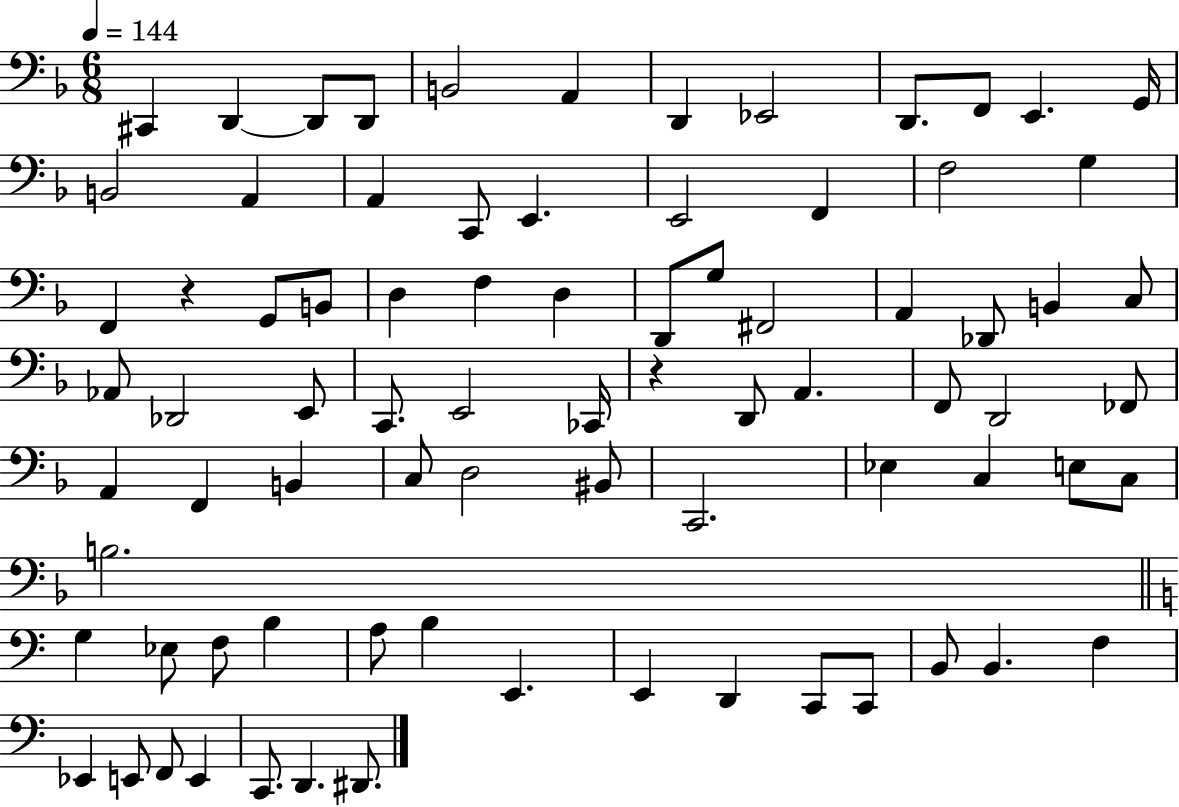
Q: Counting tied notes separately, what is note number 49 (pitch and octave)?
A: C3